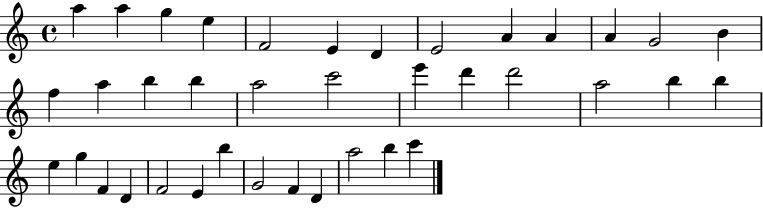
{
  \clef treble
  \time 4/4
  \defaultTimeSignature
  \key c \major
  a''4 a''4 g''4 e''4 | f'2 e'4 d'4 | e'2 a'4 a'4 | a'4 g'2 b'4 | \break f''4 a''4 b''4 b''4 | a''2 c'''2 | e'''4 d'''4 d'''2 | a''2 b''4 b''4 | \break e''4 g''4 f'4 d'4 | f'2 e'4 b''4 | g'2 f'4 d'4 | a''2 b''4 c'''4 | \break \bar "|."
}